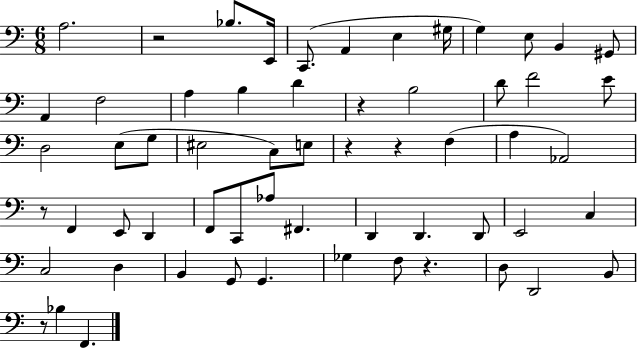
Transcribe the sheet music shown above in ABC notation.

X:1
T:
M:6/8
L:1/8
K:C clef=bass
A,6 | z4 _B,3/2 E,,/2 | (C,,3/2 A,,2 E,2 ^G,/2 | G,2) E, B,,2 ^G,, |
A,,2 F,4 | A,2 B,2 D2 | z2 B,4 | D F4 E |
D,4 (E, G, | ^E,4 C,) =E, | z2 z2 (F,2 | A,2 _A,,4) |
z F,,2 E,, D,,2 | F,, C,, _A, ^F,,3 | D,,2 D,,3 D,, | E,,4 C,2 |
C,4 D,2 | B,,2 G,, G,,3 | _G,2 F, z3 | D, D,,4 B,, |
z _B,2 F,,3 |]